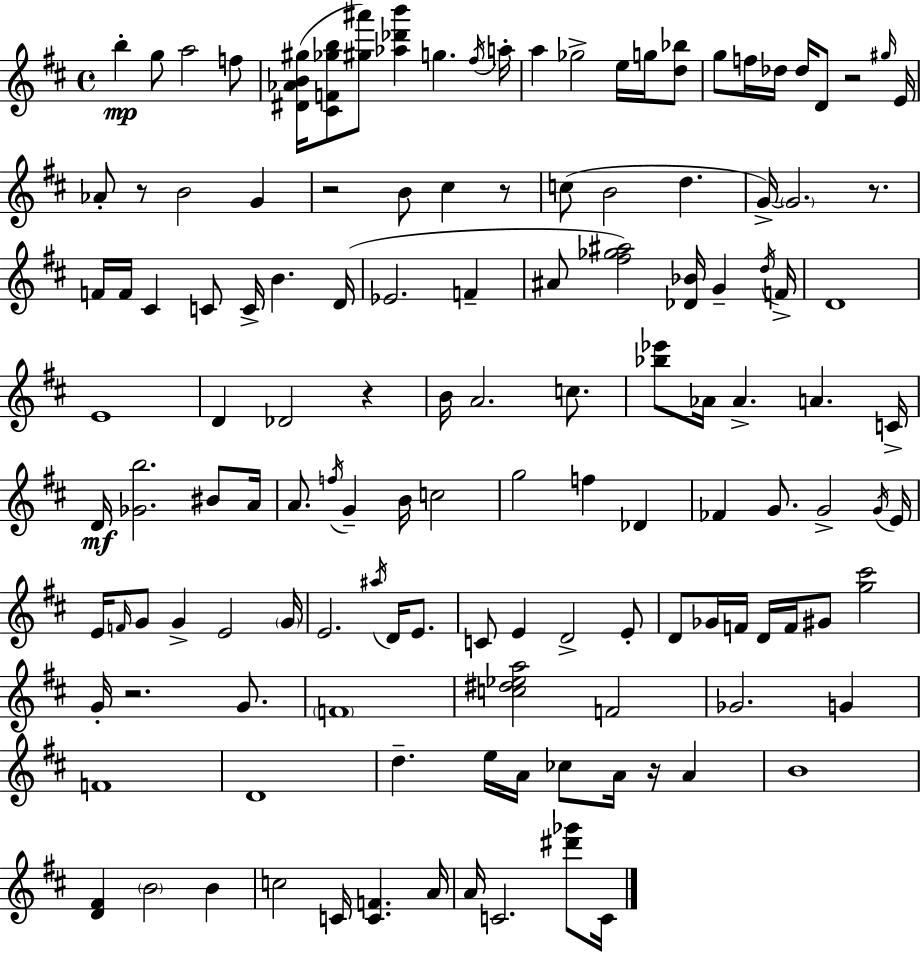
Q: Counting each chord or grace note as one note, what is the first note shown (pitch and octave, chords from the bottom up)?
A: B5